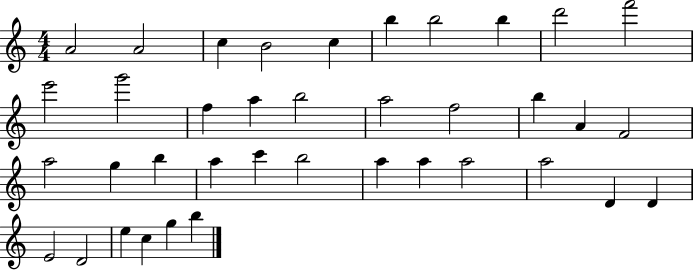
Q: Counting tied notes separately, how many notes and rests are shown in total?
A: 38